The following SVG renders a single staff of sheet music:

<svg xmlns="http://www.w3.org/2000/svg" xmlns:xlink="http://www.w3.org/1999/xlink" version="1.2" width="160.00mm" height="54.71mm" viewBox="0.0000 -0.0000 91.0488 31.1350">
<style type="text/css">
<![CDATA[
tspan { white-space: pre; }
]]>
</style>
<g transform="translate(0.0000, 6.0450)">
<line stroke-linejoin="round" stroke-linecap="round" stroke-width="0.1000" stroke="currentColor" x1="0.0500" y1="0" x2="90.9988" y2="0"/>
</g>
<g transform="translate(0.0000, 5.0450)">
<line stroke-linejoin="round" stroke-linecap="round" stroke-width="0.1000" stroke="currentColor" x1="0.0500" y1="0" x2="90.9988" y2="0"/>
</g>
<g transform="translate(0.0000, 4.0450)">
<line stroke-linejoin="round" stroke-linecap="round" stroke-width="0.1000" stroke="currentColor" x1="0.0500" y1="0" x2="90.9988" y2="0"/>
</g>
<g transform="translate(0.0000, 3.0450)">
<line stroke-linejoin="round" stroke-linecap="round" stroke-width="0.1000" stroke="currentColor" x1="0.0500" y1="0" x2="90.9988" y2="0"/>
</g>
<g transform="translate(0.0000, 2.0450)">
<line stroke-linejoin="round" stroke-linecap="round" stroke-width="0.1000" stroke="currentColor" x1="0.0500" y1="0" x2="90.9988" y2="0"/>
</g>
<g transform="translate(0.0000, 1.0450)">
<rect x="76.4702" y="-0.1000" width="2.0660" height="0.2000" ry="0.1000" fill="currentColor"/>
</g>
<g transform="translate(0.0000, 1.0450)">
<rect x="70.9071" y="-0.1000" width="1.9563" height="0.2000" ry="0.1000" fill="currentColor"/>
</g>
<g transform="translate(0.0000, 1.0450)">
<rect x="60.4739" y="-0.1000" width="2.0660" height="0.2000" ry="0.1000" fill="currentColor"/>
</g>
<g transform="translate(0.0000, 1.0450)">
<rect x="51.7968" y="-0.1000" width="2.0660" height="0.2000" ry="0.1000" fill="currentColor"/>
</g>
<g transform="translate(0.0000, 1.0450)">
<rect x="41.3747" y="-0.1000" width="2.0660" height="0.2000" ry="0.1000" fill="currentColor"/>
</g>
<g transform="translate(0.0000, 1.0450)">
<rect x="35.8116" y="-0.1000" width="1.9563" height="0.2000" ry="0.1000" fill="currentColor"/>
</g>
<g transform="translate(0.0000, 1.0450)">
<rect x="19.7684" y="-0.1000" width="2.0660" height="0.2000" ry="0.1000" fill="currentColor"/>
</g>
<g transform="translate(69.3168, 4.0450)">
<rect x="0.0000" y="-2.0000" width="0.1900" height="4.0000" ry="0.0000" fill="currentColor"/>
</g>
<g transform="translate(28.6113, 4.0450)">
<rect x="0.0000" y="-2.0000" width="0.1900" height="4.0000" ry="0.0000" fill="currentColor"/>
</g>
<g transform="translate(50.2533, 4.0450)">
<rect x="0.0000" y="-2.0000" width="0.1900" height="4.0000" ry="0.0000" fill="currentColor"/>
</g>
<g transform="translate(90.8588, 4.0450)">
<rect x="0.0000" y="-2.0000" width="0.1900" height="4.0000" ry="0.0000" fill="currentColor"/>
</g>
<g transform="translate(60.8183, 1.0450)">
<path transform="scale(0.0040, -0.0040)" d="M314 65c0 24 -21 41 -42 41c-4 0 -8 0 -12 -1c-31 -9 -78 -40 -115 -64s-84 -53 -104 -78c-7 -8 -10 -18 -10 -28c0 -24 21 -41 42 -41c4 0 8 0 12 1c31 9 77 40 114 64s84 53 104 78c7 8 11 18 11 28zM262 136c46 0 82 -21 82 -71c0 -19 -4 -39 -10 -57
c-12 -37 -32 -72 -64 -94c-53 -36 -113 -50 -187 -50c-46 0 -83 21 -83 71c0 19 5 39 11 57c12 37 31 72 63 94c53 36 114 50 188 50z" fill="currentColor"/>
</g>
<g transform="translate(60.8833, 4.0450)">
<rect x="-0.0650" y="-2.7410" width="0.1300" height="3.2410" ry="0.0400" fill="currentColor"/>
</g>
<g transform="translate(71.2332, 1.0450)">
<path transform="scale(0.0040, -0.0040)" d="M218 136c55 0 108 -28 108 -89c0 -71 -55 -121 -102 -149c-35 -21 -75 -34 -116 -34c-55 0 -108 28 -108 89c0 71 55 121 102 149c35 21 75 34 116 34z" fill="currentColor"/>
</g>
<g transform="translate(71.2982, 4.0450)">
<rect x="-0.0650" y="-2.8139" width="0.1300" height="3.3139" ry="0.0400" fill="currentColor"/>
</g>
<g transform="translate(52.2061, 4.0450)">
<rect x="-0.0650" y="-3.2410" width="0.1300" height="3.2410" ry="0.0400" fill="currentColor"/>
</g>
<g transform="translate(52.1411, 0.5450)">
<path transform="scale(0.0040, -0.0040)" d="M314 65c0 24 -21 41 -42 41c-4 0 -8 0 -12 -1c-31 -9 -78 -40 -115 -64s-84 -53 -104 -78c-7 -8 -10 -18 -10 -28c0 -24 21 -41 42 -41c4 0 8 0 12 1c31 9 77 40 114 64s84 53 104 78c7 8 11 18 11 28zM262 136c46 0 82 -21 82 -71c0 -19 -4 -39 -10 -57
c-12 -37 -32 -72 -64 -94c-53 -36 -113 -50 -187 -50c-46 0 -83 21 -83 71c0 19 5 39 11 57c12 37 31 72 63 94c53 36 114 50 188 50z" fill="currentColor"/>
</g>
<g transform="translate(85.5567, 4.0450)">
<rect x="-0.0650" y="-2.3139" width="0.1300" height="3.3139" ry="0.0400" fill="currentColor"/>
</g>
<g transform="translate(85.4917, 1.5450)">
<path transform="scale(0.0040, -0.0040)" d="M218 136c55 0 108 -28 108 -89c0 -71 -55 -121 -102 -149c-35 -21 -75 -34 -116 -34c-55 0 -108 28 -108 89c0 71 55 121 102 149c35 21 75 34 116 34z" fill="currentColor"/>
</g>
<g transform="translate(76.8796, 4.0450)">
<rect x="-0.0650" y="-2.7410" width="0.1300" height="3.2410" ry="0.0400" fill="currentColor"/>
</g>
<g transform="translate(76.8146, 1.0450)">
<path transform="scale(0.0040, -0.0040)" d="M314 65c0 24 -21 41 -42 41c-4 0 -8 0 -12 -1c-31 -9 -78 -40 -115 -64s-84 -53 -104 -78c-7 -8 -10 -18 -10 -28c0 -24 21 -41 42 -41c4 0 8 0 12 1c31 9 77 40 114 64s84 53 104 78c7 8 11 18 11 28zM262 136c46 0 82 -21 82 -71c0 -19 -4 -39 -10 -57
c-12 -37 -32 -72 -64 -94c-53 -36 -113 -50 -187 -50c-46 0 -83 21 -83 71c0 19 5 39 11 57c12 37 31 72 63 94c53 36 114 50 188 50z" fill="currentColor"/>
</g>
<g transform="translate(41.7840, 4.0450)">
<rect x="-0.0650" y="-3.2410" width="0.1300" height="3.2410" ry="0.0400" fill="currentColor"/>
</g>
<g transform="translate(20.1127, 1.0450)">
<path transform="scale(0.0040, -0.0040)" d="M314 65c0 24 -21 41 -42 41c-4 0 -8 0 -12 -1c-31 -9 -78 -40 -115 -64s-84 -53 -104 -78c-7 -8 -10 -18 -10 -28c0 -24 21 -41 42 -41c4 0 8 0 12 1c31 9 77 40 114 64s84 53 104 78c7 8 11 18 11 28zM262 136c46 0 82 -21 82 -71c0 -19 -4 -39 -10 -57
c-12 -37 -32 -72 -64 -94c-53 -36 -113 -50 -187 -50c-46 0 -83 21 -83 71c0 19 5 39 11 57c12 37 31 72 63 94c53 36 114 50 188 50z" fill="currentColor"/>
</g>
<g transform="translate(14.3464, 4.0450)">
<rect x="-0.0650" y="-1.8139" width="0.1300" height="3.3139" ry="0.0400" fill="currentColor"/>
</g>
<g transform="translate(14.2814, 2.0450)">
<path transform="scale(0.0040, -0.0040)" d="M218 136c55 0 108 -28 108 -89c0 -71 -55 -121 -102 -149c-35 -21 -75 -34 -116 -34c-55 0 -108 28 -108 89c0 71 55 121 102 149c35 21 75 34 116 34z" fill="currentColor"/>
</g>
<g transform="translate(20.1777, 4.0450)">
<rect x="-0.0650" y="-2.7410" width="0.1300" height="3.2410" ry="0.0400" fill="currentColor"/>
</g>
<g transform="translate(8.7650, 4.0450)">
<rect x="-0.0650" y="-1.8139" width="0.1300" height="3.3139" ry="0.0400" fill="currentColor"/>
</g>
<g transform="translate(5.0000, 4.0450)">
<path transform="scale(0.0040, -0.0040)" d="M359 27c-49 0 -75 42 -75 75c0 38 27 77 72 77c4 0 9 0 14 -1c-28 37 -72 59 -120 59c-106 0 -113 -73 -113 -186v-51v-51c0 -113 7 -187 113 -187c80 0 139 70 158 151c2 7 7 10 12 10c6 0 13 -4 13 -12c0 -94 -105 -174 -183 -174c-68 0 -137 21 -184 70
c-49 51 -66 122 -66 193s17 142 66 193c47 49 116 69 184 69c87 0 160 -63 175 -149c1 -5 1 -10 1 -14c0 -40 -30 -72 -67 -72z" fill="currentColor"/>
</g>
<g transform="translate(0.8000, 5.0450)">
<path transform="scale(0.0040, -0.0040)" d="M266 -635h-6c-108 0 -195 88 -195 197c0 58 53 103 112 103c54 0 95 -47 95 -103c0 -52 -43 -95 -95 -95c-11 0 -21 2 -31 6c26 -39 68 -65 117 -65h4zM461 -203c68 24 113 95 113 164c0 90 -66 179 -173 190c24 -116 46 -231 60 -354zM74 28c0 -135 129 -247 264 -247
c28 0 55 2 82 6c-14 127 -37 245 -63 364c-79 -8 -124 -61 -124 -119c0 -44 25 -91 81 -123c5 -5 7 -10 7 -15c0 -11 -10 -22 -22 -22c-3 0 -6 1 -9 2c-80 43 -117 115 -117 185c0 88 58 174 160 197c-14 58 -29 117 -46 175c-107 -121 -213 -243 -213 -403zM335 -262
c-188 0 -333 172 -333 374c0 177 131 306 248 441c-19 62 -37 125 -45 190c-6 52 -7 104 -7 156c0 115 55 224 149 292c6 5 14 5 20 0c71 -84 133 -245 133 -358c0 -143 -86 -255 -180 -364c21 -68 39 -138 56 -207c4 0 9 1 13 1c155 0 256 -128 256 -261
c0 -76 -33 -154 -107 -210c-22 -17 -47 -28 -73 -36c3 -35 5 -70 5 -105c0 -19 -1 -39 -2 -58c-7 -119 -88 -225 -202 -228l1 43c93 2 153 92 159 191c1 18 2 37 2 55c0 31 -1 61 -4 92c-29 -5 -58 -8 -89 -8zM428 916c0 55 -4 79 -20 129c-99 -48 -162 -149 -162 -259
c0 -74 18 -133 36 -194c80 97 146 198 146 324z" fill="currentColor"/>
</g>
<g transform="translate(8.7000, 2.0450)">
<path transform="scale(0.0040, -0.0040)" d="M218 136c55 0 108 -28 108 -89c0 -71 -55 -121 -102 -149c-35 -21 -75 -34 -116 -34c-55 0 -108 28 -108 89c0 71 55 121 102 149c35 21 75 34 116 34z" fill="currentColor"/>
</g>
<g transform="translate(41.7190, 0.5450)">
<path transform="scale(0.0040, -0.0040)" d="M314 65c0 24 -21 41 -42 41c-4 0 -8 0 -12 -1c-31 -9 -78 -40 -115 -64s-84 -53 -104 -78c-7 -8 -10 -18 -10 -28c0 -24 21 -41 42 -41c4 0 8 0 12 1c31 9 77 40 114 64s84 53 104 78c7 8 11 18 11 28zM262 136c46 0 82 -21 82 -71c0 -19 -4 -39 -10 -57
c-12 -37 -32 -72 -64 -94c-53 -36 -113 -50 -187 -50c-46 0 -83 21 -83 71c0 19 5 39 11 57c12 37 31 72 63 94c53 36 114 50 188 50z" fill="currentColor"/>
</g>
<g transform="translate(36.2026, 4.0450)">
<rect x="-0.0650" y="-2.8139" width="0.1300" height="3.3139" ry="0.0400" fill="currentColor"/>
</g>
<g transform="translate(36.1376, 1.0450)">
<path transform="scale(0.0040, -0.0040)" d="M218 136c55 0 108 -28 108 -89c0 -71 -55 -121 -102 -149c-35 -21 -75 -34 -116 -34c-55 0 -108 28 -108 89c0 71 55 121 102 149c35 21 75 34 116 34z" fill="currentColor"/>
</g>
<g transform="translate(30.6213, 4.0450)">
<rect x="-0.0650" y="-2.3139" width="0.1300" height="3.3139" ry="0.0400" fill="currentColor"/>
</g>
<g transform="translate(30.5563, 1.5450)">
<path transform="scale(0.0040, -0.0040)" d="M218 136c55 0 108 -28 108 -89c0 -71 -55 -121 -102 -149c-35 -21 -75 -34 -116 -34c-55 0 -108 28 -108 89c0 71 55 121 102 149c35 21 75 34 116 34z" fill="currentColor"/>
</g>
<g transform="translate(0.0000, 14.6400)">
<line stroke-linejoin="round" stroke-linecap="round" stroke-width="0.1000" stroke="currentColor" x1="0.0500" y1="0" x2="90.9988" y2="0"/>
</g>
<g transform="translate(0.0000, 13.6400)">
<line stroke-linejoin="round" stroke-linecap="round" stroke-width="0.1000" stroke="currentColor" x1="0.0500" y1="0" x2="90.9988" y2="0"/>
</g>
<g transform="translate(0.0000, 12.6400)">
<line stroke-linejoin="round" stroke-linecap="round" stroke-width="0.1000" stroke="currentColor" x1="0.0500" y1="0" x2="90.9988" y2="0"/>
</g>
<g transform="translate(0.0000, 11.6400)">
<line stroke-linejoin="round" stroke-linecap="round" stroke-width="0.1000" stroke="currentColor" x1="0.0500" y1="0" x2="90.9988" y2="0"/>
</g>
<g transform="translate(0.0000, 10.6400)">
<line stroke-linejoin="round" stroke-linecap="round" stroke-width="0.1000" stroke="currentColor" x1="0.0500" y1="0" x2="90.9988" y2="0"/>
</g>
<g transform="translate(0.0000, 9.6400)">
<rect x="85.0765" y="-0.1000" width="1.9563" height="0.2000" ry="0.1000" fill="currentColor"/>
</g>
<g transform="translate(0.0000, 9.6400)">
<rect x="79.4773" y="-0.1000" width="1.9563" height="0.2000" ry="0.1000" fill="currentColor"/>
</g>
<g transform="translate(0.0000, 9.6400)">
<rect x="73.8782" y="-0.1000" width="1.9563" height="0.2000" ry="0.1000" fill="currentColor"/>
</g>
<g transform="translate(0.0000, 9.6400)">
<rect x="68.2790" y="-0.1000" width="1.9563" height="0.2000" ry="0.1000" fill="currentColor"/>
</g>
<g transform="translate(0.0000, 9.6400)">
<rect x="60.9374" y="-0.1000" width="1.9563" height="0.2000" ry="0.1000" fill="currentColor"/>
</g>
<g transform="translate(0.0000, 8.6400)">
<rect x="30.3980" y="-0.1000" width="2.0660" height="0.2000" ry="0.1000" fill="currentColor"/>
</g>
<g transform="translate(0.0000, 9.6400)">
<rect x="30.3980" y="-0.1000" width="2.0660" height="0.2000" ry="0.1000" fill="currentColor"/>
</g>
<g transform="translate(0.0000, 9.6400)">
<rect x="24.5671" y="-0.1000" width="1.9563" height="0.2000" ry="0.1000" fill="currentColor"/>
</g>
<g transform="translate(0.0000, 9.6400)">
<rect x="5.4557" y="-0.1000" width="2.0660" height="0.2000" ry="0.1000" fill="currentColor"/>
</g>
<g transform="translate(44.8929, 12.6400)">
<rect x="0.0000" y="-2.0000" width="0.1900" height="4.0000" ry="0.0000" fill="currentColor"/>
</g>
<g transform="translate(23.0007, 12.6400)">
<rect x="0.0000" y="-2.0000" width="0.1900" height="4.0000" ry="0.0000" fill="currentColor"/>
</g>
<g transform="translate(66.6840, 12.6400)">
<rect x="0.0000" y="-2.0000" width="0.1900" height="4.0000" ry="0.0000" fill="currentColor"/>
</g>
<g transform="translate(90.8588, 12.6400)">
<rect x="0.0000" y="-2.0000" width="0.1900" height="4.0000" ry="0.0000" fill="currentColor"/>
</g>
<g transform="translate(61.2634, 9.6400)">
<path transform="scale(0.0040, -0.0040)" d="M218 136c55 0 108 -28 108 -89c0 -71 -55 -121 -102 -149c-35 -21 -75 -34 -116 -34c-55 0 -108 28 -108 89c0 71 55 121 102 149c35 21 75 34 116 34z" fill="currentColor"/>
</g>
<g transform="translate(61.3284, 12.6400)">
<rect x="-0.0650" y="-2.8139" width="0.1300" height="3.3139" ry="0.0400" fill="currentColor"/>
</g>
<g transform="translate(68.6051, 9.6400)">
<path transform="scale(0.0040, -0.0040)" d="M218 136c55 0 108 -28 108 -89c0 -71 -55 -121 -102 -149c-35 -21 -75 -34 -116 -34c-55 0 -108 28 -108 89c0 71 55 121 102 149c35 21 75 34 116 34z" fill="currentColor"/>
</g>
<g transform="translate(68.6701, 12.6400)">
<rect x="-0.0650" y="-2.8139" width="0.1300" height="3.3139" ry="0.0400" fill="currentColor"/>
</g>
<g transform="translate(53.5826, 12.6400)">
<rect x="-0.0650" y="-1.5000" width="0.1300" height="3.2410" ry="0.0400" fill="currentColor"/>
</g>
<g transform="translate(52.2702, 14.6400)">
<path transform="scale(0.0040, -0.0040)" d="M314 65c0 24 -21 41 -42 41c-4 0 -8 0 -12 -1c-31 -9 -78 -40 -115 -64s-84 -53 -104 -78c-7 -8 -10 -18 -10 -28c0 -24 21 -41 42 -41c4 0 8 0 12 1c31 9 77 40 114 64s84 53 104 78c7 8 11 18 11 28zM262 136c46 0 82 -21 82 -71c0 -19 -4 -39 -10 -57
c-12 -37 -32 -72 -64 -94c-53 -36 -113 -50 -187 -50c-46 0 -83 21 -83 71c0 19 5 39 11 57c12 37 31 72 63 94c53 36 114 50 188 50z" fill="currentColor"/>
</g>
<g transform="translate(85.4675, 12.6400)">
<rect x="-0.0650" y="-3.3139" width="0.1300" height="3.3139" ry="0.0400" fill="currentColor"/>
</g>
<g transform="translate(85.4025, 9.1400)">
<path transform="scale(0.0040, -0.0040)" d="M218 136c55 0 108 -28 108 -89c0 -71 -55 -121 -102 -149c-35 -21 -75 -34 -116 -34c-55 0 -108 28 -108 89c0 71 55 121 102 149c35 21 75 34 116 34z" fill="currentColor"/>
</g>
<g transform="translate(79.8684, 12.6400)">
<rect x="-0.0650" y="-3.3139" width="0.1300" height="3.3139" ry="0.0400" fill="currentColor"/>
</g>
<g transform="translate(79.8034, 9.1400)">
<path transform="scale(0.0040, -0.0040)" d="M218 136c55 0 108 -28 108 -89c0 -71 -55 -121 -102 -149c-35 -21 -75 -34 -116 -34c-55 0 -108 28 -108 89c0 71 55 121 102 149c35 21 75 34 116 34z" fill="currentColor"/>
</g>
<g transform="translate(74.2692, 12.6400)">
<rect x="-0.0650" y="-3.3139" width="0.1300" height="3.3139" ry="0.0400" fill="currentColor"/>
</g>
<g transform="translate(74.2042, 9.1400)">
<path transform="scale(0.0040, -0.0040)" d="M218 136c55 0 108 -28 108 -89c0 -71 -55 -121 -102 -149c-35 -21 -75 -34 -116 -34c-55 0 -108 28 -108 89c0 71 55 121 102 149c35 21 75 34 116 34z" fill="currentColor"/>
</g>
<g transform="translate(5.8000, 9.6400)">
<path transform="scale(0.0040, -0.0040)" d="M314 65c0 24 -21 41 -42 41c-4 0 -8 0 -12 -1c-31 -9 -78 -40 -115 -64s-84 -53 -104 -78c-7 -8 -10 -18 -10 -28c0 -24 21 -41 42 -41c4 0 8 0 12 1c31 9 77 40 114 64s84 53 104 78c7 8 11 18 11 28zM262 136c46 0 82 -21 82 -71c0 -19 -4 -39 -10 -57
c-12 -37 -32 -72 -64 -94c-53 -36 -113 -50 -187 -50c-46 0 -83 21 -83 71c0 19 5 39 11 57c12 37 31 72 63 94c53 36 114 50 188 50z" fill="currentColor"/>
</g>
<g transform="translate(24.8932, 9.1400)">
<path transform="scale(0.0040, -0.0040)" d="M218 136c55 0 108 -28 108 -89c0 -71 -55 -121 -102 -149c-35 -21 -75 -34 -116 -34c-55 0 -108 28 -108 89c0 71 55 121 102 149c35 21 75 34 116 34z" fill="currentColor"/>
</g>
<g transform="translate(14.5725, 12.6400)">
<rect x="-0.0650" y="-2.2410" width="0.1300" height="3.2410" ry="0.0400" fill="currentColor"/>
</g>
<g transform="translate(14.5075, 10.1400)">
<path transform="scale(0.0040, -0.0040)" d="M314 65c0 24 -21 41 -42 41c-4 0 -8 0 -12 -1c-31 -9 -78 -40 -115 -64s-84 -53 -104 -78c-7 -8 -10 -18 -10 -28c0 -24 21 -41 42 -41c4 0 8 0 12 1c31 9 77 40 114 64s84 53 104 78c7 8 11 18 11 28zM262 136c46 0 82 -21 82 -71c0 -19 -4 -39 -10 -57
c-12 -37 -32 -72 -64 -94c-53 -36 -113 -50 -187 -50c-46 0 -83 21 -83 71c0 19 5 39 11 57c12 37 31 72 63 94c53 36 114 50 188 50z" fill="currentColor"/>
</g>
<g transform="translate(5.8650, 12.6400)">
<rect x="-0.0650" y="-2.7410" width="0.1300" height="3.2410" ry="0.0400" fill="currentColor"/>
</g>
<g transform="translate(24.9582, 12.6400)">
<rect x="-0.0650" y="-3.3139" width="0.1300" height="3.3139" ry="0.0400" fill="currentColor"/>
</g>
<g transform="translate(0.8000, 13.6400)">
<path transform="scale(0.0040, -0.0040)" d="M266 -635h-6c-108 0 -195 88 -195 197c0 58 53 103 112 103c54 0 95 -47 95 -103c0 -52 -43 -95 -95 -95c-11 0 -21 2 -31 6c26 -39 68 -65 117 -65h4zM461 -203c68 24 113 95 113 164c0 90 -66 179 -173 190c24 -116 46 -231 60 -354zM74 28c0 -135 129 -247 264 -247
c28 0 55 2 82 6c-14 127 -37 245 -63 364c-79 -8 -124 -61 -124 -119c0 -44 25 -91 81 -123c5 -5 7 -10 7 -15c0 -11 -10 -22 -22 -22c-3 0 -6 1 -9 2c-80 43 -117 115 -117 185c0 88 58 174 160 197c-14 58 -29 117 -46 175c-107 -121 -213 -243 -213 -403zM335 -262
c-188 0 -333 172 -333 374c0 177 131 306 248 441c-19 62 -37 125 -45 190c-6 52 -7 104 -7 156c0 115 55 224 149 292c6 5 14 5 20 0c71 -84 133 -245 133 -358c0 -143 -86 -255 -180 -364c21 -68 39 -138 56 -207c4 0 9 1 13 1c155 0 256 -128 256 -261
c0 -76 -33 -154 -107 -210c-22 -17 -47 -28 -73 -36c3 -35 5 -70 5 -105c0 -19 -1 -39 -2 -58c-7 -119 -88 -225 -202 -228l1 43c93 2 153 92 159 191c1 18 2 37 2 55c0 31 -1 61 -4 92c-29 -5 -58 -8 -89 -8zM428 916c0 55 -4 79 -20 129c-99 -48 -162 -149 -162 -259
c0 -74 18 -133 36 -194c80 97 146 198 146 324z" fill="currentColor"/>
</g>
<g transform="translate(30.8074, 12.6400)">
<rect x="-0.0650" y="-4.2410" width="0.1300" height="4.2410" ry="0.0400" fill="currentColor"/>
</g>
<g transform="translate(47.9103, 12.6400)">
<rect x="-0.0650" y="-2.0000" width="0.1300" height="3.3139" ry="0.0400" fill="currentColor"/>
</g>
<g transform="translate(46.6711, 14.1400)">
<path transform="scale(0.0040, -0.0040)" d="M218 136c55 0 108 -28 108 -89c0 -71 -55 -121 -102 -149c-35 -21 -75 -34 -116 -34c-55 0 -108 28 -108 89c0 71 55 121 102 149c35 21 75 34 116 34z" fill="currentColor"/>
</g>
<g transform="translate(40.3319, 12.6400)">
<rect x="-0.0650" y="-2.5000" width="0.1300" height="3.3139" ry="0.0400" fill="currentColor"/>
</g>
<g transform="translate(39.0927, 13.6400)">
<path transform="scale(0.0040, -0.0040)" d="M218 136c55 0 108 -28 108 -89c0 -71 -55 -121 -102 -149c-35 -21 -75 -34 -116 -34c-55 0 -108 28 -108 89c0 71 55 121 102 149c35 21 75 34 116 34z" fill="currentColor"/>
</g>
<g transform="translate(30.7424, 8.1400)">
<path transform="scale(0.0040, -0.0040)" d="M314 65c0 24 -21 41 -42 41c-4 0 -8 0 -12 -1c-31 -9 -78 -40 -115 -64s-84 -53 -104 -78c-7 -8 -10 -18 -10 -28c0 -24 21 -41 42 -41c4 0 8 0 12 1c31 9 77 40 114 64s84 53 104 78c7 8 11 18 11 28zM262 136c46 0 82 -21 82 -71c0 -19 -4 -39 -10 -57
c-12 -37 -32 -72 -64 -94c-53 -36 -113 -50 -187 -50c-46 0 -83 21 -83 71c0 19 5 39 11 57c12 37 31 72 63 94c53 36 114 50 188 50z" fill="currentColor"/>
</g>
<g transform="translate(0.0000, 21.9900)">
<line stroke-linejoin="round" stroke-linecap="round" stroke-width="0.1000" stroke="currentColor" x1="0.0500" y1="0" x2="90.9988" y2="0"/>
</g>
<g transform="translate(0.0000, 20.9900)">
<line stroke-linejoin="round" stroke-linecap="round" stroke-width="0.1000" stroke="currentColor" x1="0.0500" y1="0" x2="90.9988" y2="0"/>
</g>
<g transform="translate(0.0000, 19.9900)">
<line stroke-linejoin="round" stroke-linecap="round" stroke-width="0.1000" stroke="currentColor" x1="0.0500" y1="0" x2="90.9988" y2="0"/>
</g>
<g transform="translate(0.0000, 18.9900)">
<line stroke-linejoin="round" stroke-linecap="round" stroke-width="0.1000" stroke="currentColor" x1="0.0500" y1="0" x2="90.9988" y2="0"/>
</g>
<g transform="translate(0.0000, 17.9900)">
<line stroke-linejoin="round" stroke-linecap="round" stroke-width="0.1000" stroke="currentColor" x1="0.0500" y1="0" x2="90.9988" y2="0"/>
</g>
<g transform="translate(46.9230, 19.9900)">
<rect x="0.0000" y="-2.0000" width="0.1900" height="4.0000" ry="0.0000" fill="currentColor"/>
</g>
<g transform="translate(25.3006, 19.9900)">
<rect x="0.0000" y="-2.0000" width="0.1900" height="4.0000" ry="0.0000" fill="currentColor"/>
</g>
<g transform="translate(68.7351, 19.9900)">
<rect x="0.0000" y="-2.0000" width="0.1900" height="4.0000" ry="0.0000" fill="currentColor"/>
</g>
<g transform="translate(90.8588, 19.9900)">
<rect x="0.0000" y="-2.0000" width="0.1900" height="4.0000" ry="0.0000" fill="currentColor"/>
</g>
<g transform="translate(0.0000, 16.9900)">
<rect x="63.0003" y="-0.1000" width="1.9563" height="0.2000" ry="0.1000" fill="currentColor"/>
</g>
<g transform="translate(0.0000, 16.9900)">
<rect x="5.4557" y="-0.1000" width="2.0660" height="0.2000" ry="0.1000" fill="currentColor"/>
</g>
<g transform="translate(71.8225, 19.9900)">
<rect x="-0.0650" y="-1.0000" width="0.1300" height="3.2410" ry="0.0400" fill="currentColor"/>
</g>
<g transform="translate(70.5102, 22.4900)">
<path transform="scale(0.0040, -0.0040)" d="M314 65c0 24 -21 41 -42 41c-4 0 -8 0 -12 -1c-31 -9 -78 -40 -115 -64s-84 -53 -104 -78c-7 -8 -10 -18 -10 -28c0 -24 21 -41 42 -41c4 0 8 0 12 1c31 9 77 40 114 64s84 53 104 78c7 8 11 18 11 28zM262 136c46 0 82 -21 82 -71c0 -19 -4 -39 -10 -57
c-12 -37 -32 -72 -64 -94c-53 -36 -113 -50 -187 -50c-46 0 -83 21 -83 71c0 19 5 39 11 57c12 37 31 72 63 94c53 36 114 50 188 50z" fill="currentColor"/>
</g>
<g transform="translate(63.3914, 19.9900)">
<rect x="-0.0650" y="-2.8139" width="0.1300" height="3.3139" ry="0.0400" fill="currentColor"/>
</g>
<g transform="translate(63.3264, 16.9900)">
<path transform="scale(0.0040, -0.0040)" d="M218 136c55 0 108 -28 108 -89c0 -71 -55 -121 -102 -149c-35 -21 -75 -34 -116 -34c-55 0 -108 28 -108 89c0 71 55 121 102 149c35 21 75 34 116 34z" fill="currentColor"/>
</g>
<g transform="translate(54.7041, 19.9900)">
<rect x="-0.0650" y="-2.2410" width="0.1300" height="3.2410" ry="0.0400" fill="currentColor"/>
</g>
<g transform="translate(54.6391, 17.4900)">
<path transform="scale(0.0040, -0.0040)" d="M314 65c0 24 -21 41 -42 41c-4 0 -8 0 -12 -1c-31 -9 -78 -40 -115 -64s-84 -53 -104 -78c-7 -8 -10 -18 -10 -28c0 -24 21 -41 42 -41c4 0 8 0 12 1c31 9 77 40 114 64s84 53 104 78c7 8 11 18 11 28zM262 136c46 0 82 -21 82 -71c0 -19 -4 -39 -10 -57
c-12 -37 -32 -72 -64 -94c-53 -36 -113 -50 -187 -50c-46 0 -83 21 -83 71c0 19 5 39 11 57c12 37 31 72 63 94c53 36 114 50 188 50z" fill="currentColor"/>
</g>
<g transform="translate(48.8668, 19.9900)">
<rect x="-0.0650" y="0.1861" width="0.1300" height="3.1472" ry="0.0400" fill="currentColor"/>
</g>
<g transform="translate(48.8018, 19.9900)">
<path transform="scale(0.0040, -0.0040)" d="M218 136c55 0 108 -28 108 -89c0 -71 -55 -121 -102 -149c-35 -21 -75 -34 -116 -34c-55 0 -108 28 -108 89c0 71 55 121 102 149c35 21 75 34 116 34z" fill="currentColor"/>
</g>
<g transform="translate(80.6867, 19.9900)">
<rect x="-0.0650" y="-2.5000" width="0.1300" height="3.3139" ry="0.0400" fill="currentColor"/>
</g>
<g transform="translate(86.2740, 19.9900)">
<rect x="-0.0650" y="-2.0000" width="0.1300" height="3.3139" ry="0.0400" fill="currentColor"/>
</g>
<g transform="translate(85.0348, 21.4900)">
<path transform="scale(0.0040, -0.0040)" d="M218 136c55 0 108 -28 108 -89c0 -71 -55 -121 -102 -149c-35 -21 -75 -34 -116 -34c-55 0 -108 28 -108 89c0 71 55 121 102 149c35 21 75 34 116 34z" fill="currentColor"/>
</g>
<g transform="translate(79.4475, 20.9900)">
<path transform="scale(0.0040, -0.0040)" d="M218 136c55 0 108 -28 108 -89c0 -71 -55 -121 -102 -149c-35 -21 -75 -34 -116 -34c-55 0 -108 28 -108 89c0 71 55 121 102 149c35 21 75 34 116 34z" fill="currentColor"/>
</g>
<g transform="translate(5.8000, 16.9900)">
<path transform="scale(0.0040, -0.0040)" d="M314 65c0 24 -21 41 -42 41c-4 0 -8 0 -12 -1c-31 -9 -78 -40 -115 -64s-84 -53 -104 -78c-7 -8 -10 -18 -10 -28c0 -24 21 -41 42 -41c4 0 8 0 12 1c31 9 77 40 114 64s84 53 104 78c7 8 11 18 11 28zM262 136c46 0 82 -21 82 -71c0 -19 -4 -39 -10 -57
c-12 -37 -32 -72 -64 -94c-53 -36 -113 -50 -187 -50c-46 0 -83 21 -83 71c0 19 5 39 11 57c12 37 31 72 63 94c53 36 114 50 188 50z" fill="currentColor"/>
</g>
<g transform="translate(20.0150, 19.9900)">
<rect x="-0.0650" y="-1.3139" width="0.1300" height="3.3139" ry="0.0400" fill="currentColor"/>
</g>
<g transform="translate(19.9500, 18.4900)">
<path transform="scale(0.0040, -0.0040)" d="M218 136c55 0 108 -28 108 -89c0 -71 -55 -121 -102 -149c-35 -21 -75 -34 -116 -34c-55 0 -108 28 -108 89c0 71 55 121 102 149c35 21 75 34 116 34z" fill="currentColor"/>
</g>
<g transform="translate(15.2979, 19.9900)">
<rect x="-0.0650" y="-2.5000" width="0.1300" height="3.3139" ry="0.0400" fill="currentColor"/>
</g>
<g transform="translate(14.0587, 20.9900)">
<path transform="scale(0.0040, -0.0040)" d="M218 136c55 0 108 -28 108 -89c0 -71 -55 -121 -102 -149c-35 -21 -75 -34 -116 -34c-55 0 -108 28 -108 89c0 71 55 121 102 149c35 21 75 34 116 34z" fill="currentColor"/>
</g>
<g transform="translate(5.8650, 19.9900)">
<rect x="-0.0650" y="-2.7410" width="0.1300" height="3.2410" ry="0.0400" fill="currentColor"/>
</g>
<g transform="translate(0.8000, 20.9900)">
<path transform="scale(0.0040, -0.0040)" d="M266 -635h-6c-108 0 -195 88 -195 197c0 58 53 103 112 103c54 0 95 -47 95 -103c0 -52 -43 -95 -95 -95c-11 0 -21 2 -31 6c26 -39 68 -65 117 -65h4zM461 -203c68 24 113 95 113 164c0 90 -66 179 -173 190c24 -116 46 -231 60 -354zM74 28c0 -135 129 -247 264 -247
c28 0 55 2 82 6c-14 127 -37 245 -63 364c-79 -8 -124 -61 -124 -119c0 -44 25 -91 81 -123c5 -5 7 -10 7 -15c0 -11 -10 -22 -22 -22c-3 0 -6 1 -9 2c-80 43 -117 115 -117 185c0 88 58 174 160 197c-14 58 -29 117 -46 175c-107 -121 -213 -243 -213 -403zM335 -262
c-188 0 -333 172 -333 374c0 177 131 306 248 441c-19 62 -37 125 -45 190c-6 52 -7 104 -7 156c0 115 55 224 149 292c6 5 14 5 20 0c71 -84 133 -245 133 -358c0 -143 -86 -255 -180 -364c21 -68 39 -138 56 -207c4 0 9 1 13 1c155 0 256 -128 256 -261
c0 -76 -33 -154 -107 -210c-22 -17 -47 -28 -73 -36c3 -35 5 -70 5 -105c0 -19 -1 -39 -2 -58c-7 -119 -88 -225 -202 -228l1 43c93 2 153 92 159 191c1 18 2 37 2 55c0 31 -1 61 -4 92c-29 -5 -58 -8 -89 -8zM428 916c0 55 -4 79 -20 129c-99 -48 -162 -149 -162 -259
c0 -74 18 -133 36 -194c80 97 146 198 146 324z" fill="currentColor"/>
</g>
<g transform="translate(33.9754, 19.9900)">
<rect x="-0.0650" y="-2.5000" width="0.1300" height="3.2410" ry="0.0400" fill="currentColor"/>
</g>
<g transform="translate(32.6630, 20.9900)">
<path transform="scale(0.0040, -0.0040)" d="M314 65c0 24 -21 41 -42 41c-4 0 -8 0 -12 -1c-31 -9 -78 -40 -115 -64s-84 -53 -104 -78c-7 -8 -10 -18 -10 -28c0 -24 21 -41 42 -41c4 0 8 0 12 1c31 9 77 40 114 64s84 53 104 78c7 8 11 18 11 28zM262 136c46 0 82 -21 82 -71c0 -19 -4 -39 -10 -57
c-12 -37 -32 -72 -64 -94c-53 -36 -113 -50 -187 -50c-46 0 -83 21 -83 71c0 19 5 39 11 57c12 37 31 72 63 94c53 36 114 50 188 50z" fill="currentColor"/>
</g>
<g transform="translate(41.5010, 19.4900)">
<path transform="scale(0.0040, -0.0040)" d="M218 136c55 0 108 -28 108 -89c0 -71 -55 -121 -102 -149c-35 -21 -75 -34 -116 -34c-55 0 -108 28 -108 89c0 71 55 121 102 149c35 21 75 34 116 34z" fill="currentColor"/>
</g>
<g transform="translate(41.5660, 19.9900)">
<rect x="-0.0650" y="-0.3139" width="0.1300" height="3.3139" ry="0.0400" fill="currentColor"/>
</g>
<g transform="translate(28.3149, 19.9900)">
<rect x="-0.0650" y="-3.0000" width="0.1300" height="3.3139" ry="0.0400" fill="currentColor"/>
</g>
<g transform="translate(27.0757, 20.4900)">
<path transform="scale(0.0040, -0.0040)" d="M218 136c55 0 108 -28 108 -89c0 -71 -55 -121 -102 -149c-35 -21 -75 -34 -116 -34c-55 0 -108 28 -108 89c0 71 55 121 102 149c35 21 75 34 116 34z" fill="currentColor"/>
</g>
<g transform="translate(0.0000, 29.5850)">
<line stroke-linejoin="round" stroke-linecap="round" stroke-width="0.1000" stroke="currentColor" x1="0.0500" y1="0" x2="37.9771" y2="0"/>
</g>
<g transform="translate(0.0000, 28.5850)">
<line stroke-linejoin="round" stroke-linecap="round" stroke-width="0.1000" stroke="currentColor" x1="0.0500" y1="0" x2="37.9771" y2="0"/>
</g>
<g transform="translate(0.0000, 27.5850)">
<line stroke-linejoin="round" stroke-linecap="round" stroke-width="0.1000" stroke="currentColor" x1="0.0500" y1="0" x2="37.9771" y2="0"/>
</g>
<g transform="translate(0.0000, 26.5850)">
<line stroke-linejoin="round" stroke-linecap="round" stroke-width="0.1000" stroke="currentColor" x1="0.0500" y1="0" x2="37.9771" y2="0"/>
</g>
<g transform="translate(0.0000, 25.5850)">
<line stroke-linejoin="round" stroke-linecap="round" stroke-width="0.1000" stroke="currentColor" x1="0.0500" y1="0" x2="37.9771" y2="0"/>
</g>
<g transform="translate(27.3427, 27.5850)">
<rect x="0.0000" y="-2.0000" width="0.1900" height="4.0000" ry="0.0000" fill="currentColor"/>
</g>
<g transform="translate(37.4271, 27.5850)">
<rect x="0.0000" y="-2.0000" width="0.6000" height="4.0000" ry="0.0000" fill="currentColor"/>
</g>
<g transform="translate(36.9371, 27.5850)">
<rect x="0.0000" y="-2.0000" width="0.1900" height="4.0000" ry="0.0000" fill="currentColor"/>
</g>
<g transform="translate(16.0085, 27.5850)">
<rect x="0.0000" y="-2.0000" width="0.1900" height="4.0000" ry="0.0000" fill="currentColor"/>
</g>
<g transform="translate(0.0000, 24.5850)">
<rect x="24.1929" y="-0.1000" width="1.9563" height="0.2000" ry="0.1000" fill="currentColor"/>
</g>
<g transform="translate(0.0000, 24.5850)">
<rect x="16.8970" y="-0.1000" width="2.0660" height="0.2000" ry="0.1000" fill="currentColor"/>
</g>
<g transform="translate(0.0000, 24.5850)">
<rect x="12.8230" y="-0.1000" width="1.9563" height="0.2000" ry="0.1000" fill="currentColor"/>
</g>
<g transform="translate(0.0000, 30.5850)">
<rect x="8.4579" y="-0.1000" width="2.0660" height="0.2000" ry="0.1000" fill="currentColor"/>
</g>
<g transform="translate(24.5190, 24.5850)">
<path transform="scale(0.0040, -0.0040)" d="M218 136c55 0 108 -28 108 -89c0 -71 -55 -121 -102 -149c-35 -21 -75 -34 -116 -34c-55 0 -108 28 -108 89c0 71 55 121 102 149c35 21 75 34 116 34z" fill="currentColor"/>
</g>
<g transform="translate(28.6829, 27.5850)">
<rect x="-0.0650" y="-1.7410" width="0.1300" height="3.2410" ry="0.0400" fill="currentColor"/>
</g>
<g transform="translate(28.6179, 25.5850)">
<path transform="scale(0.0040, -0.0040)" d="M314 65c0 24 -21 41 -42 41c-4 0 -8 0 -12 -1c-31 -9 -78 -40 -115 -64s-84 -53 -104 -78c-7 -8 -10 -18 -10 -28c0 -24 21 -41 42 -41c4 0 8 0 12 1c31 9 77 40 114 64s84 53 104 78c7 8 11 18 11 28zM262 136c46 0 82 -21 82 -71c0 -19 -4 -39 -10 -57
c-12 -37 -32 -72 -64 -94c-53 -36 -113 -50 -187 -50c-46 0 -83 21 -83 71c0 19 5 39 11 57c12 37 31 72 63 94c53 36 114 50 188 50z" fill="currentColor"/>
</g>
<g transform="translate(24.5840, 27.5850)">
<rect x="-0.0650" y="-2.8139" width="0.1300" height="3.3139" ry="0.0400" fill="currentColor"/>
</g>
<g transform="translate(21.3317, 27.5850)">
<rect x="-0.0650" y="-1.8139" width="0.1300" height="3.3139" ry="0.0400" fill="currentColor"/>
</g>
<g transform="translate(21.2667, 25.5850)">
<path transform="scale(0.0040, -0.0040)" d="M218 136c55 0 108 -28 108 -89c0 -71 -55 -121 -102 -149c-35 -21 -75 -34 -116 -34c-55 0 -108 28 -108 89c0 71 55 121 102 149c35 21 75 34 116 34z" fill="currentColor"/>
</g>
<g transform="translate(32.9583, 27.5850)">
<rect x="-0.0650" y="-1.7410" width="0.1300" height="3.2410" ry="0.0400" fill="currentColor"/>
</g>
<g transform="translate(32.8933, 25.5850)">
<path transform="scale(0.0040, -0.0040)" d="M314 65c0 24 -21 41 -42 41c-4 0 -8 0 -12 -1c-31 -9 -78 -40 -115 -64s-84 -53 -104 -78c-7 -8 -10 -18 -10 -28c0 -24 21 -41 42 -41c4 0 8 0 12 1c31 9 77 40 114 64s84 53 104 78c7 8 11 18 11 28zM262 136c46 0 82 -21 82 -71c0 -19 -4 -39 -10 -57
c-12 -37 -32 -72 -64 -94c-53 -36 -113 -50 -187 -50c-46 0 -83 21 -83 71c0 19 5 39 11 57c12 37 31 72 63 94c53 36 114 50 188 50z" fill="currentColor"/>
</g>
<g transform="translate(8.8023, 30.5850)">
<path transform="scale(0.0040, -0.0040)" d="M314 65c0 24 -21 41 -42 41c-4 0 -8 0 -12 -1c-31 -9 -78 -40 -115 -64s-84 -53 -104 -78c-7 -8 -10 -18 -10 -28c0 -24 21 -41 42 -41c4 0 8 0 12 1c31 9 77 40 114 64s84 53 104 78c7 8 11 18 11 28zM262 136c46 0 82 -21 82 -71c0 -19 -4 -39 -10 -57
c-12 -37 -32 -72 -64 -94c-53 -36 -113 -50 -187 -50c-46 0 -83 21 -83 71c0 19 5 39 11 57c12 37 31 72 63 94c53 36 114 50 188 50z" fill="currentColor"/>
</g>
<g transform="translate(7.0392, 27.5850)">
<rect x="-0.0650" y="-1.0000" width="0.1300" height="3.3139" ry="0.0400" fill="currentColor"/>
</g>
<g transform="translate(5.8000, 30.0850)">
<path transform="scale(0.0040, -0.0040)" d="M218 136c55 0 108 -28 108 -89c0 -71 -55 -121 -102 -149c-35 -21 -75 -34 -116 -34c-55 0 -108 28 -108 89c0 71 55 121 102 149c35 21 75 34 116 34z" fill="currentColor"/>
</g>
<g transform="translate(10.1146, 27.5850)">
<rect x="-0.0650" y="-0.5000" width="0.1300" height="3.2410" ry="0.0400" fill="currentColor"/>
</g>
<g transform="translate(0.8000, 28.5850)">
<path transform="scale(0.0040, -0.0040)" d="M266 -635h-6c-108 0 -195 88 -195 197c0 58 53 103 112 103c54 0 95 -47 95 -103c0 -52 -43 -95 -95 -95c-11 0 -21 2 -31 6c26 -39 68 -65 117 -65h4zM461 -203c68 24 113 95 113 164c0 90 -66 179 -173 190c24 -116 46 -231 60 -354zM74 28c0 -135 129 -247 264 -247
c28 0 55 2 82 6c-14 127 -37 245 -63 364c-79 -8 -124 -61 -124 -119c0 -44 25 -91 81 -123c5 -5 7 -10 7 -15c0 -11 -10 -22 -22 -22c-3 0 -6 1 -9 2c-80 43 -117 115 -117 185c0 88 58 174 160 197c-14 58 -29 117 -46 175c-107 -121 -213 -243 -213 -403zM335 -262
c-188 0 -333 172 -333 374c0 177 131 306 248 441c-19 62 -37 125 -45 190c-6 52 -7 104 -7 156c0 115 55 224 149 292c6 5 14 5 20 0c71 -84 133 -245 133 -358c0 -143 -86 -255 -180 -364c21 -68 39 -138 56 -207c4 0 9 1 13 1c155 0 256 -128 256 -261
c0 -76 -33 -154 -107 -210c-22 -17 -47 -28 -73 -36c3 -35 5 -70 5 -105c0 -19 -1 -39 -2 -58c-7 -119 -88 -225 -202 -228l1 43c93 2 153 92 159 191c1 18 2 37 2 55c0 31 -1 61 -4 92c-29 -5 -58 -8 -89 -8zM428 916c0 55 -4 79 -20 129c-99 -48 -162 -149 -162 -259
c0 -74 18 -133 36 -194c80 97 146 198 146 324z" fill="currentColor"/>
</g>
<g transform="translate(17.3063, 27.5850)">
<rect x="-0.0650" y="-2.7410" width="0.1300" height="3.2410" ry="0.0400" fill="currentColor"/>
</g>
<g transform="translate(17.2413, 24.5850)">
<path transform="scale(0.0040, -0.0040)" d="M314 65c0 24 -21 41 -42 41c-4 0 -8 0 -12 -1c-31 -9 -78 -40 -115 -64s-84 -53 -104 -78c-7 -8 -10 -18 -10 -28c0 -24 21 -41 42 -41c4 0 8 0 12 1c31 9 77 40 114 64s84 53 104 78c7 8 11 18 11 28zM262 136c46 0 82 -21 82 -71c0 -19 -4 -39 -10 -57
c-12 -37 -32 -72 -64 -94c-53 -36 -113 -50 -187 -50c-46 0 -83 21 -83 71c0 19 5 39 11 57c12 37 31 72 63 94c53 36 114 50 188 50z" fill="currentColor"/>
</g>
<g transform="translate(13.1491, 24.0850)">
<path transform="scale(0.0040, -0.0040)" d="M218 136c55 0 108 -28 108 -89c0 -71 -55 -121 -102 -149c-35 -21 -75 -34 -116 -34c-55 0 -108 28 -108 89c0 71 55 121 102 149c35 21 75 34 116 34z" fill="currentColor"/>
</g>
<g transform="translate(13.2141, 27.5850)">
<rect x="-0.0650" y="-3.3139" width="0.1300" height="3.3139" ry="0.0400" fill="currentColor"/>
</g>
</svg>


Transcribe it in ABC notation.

X:1
T:
M:C
L:1/8
K:C
f2 f2 a4 | g2 a2 b4 | b4 a4 | a2 a4 g2 |
a4 g4 | b2 d'4 G2 | F2 E4 a2 | a2 b2 b2 b2 |
a4 G2 e2 | A2 G4 c2 | B2 g4 a2 | D4 G2 F2 |
D2 C4 b2 | a4 f2 a2 | f4 f4 |]